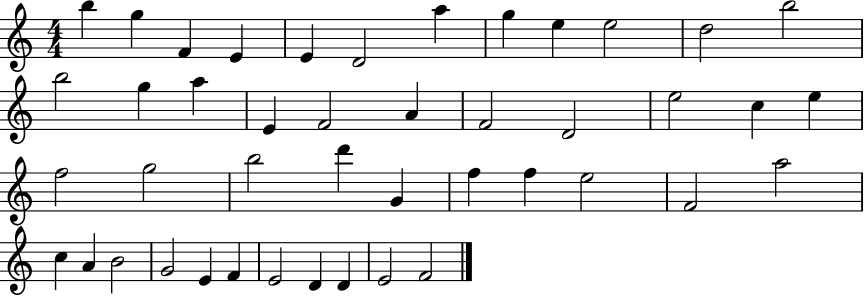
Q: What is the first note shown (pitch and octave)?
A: B5